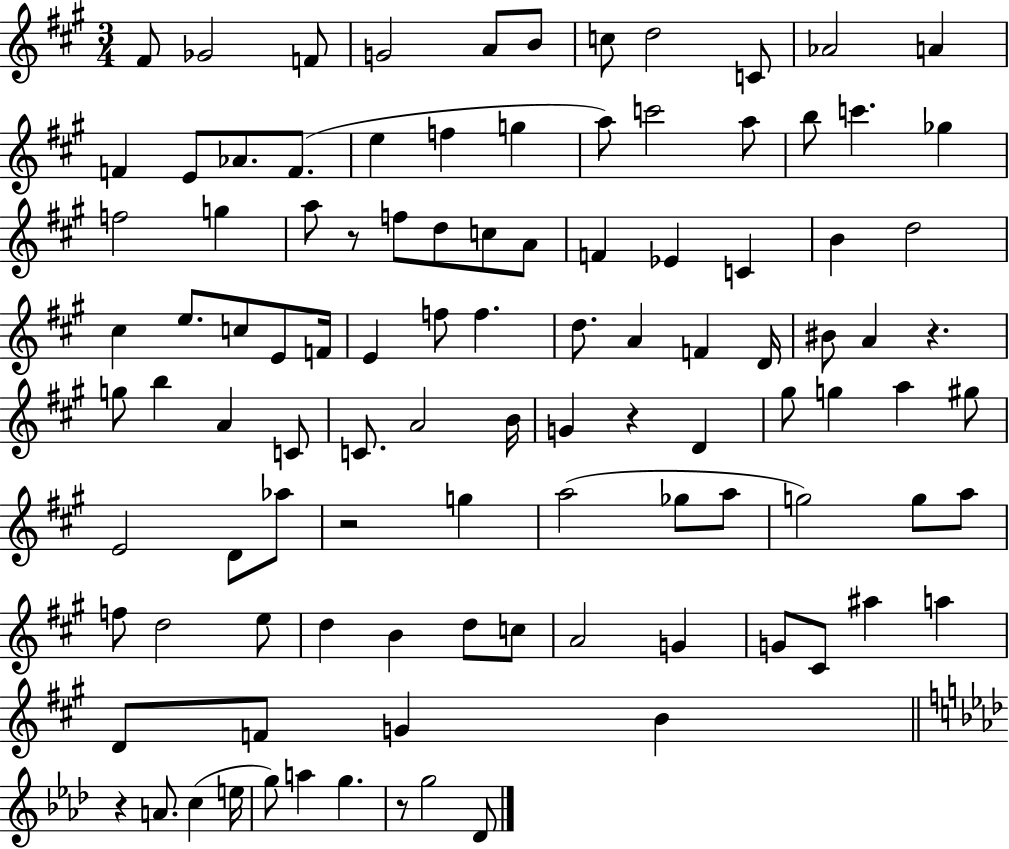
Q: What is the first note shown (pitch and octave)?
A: F#4